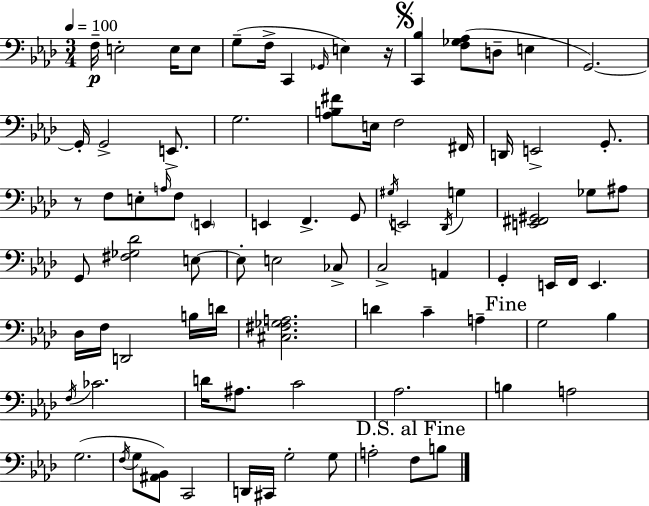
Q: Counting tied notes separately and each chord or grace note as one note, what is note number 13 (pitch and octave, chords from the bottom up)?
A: E3